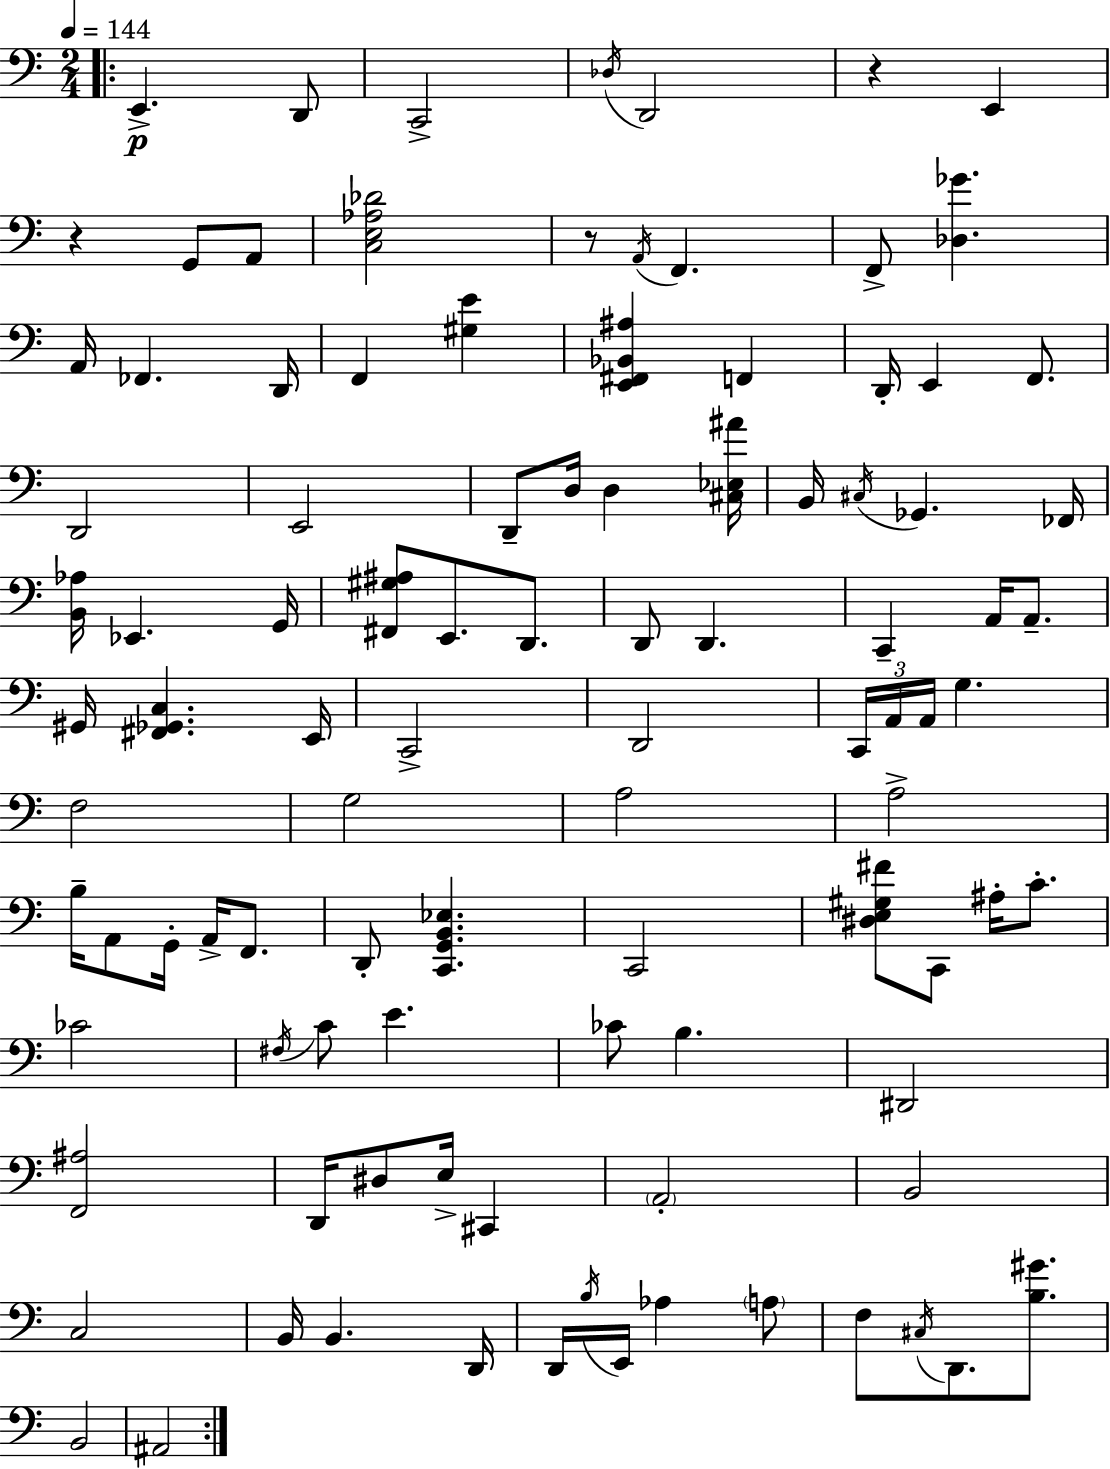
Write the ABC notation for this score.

X:1
T:
M:2/4
L:1/8
Q:1/4=144
K:C clef=bass
|: !p!!accent!E,,3 D,, | !accent!C,,4 | {/_D,/2} =D,,4 | z2 E,,2 |
z2 G,, A,, | [C,E,_A,_D]4 | z {/A,,/2} F,,3 | !accent!F,, [_D,_G]3 |
A,,/2 _F,,3 D,,/2 | F,,2 [^G,E]2 | [E,,^F,,_B,,^A,]2 =F,,2 | .D,,/2 E,,2 F,,3/2 |
D,,4 | E,,4 | !tenuto!D,, D,/2 D,2 [^C,_E,^A]/2 | B,,/2 {/^C,/2} _G,,3 _F,,/2 |
[B,,_A,]/2 _E,,3 G,,/2 | [^F,,^G,^A,] E,,3/2 D,,3/2 | D,, D,,3 | !tenuto!C,,2 A,,/2 !tenuto!A,,3/2 |
^G,,/2 [^F,,_G,,C,]3 E,,/2 | !accent!C,,4 | D,,4 | (3C,,/2 A,,/2 A,,/2 G,3 |
F,4 | G,4 | A,4 | !accent!A,4 |
!tenuto!B,/2 A,, .G,,/2 !accent!A,,/2 F,,3/2 | .D,, [C,,G,,B,,_E,]3 | C,,4 | [^D,E,^G,^F] C,, .^A,/2 .C3/2 |
_C4 | {/^F,/2} C E3 | _C B,3 | ^D,,4 |
[F,,^A,]4 | D,,/2 ^D, !accent!E,/2 ^C,,2 | .A,,4 | B,,4 |
C,4 | B,,/2 B,,3 D,,/2 | D,,/2 {/B,/2} E,,/2 _A,2 =A, | F, {/^C,/2} D,,3/2 [B,^G]3/2 |
B,,4 | ^A,,4 :|